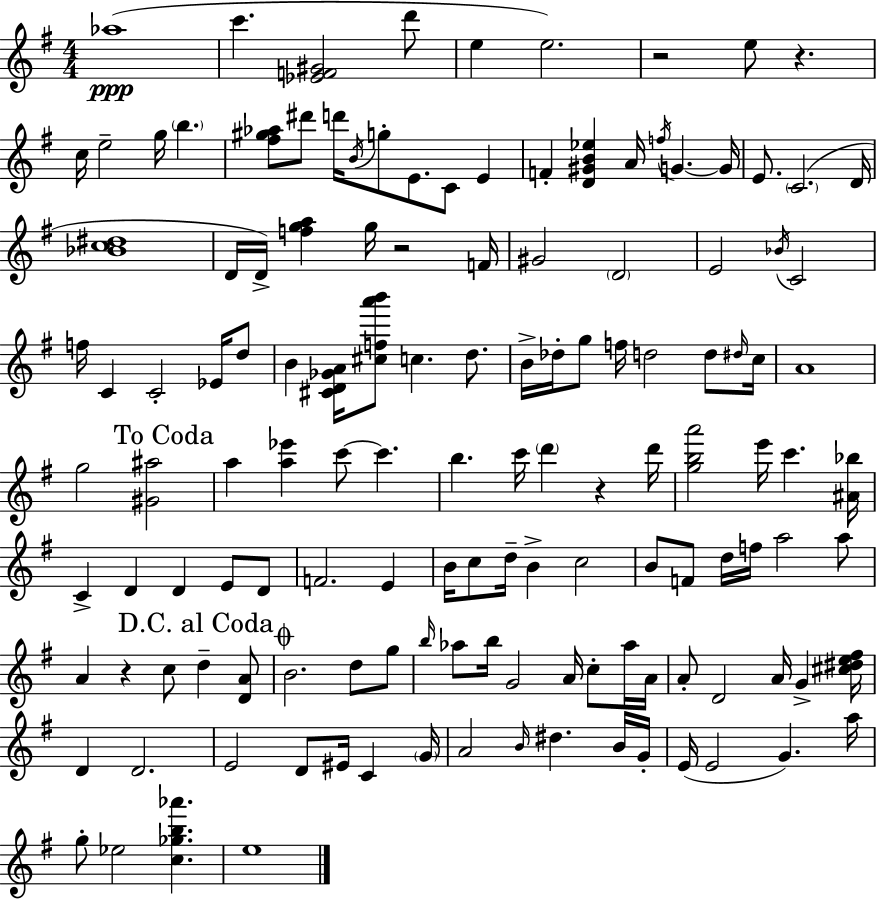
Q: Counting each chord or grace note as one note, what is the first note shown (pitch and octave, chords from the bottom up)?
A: Ab5